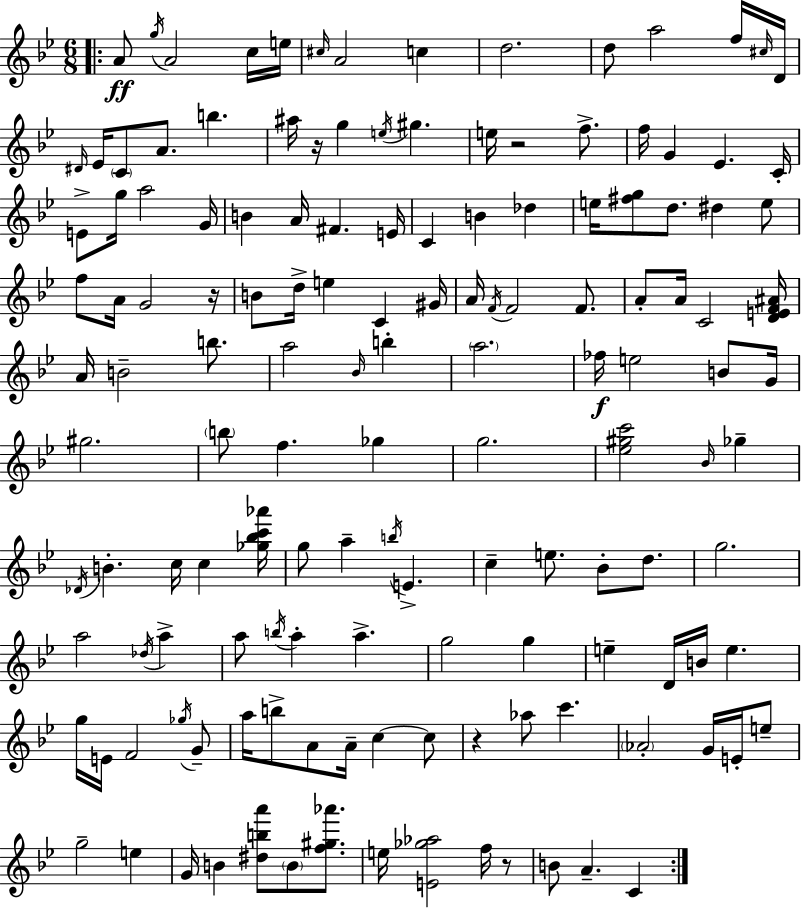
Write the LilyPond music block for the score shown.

{
  \clef treble
  \numericTimeSignature
  \time 6/8
  \key bes \major
  \repeat volta 2 { \bar ".|:" a'8\ff \acciaccatura { g''16 } a'2 c''16 e''16 | \grace { cis''16 } a'2 c''4 | d''2. | d''8 a''2 f''16 \grace { cis''16 } d'16 | \break \grace { dis'16 } ees'16 \parenthesize c'8 a'8. b''4. | ais''16 r16 g''4 \acciaccatura { e''16 } gis''4. | e''16 r2 f''8.-> | f''16 g'4 ees'4. c'16-. | \break e'8-> g''16 a''2 g'16 | b'4 a'16 fis'4. e'16 | c'4 b'4 des''4 | e''16 <fis'' g''>8 d''8. dis''4 e''8 | \break f''8 a'16 g'2 r16 | b'8 d''16-> e''4 c'4 gis'16 | a'16 \acciaccatura { f'16 } f'2 f'8. | a'8-. a'16 c'2 <d' e' f' ais'>16 | \break a'16 b'2-- b''8. | a''2 \grace { bes'16 } b''4-. | \parenthesize a''2. | fes''16\f e''2 b'8 g'16 | \break gis''2. | \parenthesize b''8 f''4. ges''4 | g''2. | <ees'' gis'' c'''>2 \grace { bes'16 } ges''4-- | \break \acciaccatura { des'16 } b'4.-. c''16 c''4 <ges'' bes'' c''' aes'''>16 | g''8 a''4-- \acciaccatura { b''16 } e'4.-> | c''4-- e''8. bes'8-. d''8. | g''2. | \break a''2 \acciaccatura { des''16 } a''4-> | a''8 \acciaccatura { b''16 } a''4-. a''4.-> | g''2 g''4 | e''4-- d'16 b'16 e''4. | \break g''16 e'16 f'2 \acciaccatura { ges''16 } g'8-- | a''16 b''8-> a'8 a'16-- c''4~ c''8 | r4 aes''8 c'''4. | \parenthesize aes'2-. g'16 e'16-. e''8-- | \break g''2-- e''4 | g'16 b'4 <dis'' b'' a'''>8 \parenthesize b'8 <f'' gis'' aes'''>8. | e''16 <e' ges'' aes''>2 f''16 r8 | b'8 a'4.-- c'4 | \break }
}